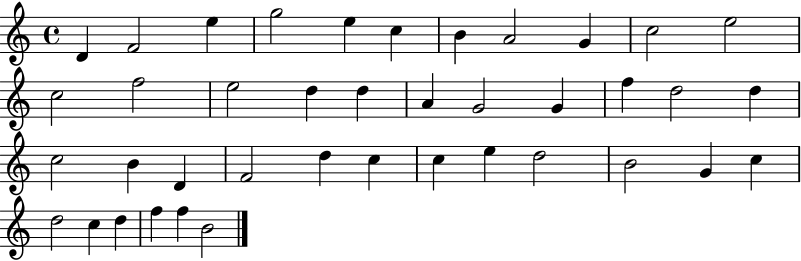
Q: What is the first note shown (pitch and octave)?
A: D4